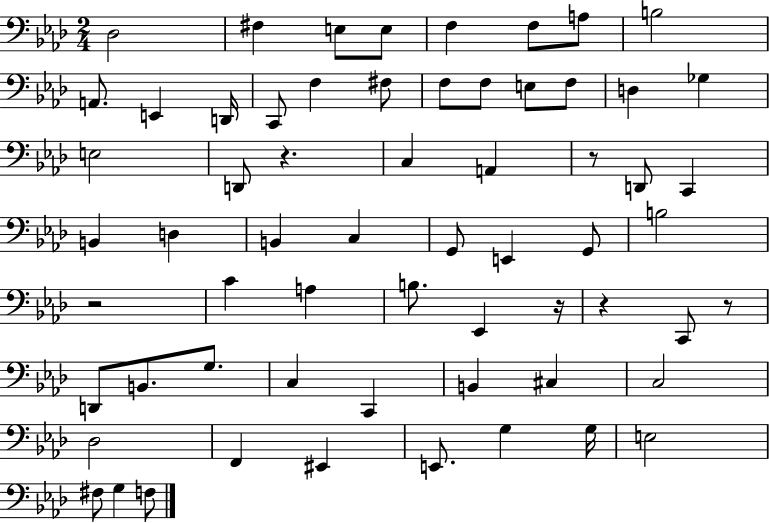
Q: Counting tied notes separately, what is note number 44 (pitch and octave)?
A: C2